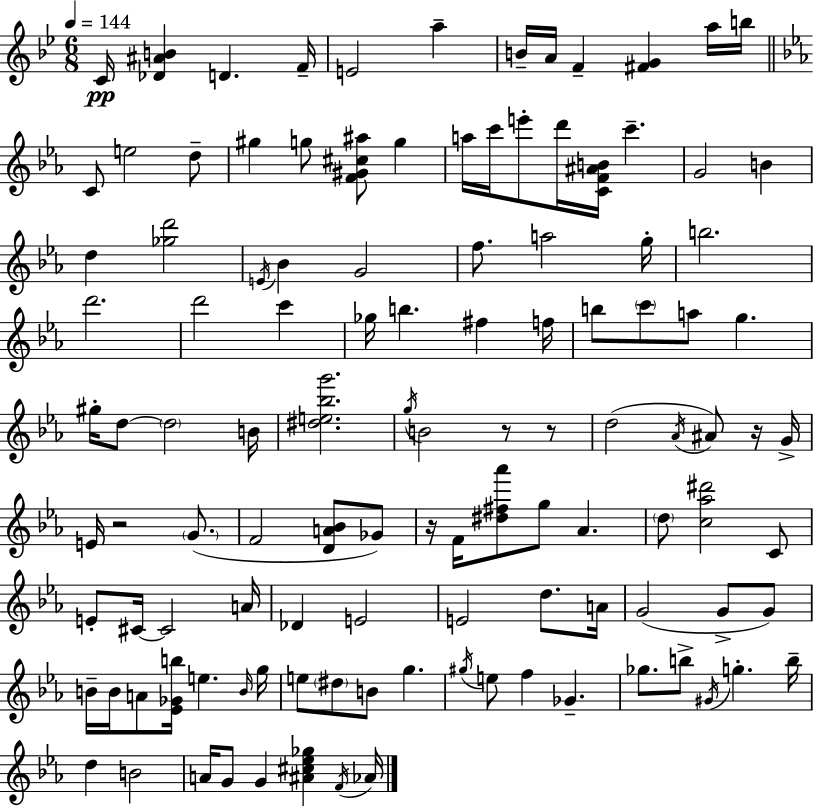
{
  \clef treble
  \numericTimeSignature
  \time 6/8
  \key g \minor
  \tempo 4 = 144
  c'16\pp <des' ais' b'>4 d'4. f'16-- | e'2 a''4-- | b'16-- a'16 f'4-- <fis' g'>4 a''16 b''16 | \bar "||" \break \key ees \major c'8 e''2 d''8-- | gis''4 g''8 <f' gis' cis'' ais''>8 g''4 | a''16 c'''16 e'''8-. d'''16 <c' f' ais' b'>16 c'''4.-- | g'2 b'4 | \break d''4 <ges'' d'''>2 | \acciaccatura { e'16 } bes'4 g'2 | f''8. a''2 g''16-. | b''2. | \break d'''2. | d'''2 c'''4 | ges''16 b''4. fis''4 f''16 | b''8 \parenthesize c'''8 a''8 g''4. | \break gis''16-. d''8~ \parenthesize d''2 b'16 | <dis'' e'' bes'' g'''>2. | \acciaccatura { g''16 } b'2 r8 r8 | d''2( \acciaccatura { aes'16 } ais'8) r16 g'16-> | \break e'16 r2 \parenthesize g'8.( | f'2 <d' a' bes'>8 ges'8) | r16 f'16 <dis'' fis'' aes'''>8 g''8 aes'4. | \parenthesize d''8 <c'' aes'' dis'''>2 c'8 | \break e'8-. cis'16~ cis'2 a'16 | des'4 e'2 | e'2 d''8. a'16 | g'2( g'8-> g'8) | \break b'16-- b'16 a'8 <ees' ges' b''>16 e''4. \grace { b'16 } g''16 | e''8 \parenthesize dis''8 b'8 g''4. | \acciaccatura { gis''16 } e''8 f''4 ges'4.-- | ges''8. b''8-> \acciaccatura { gis'16 } g''4.-. b''16-- | \break d''4 b'2 | a'16 g'8 g'4 <ais' cis'' ees'' ges''>4 \acciaccatura { f'16 } aes'16 | \bar "|."
}